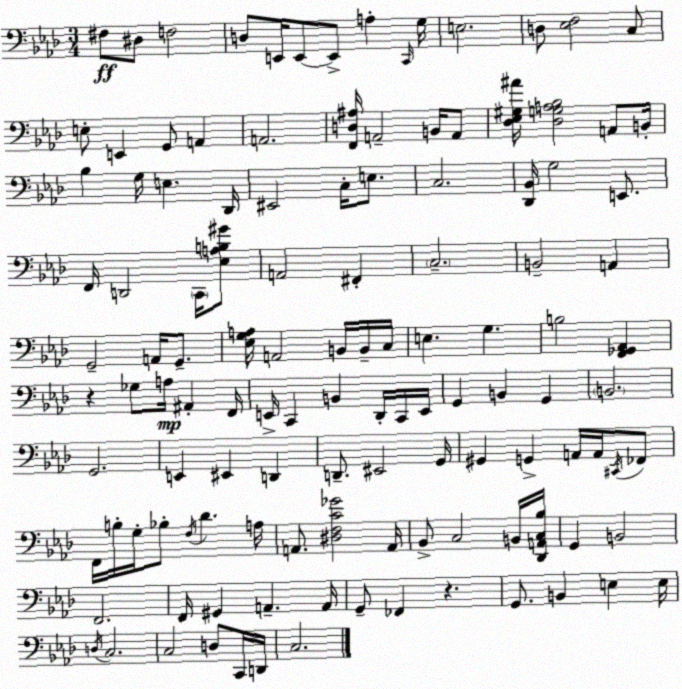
X:1
T:
M:3/4
L:1/8
K:Ab clef=bass
!ff!^F, ^D, =F,4 | =D, =E,,/2 =E,,- !accent!=E,, .=A,2 {C,,/2} G,/2 | =E,6 | =D, [E,F,]4 C, |
.=E, =E,,2 G,, =A,,2 | =A,,6 | [F,,=D,^A,]/2 !tenuto!=A,,4 =B,,/2 =A,, | [D,E,^G,^A]/2 [D,=G,=A,B,]4 =A,, .=B,,/2 |
B,2 G,/2 =E,3 D,,/2 | ^E,,4 .C,/2 =E,3/2 | C,6 | [D,,B,,]/2 G,4 =E,,3/2 |
F,,/2 =D,,4 C,,/2 [E,=A,=B,^G] | =A,,4 .^F,,2 | !tenuto!C,6 | !tenuto!=B,,4 =A,,2 |
!tenuto!G,,4 =A,,/2 !tenuto!G,,3/2 | [E,G,=A,]/2 =A,,4 =B,,/2 !tenuto!=B,,/2 C,/2 | =E,3 G,3 | =B,4 [F,,_G,,A,,]2 |
z2 _G, !mp!=A,/2 .^A,,2 F,,/2 | !accent!=E,,/2 C,,2 =B,,2 .D,,/2 C,,/2 =E,,/2 | G,,2 =B,,2 G,,2 | =B,,6 |
G,,6 | =E,,2 ^E,,2 =D,,2 | !tenuto!=D,,3/2 ^E,,4 G,,/2 | ^G,,2 !accent!=G,,2 =A,,/2 =A,,/2 {/^C,,/2} _F,, |
F,,/2 .=B,/2 .G,/2 ._B, {/F,/2} D3 =A,/2 | =A,,3/2 [^D,F,C_G]4 =A,,/2 | !accent!B,, C,4 =B,,/2 [D,,=A,,C,_B,]/2 | G,,2 =B,,4 |
F,,6 | F,,/2 ^G,,2 !tenuto!=A,,3 =A,,/2 | !tenuto!G,, _F,,2 z3 | G,,3/2 =B,,2 =E,2 =E,/2 |
{/=D,/2} C,6 | C,4 =D, C,,/2 =D,,/2 | C,6 |]